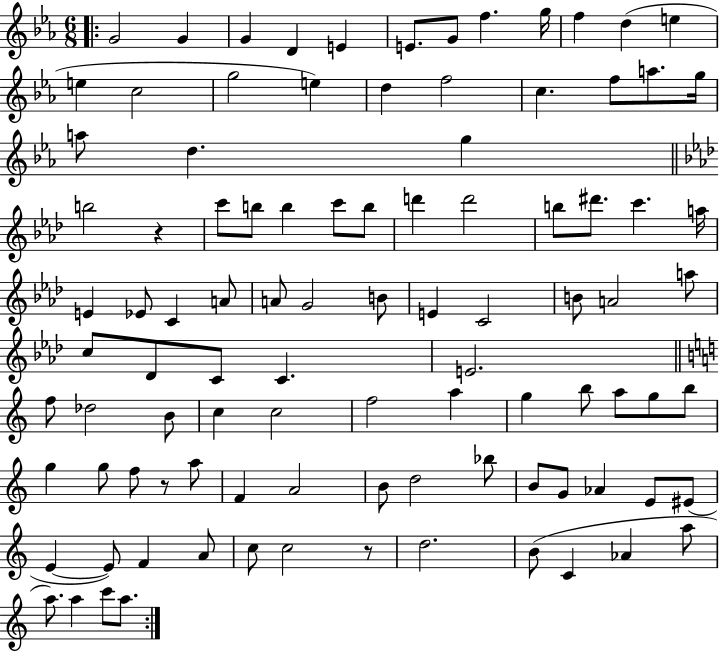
G4/h G4/q G4/q D4/q E4/q E4/e. G4/e F5/q. G5/s F5/q D5/q E5/q E5/q C5/h G5/h E5/q D5/q F5/h C5/q. F5/e A5/e. G5/s A5/e D5/q. G5/q B5/h R/q C6/e B5/e B5/q C6/e B5/e D6/q D6/h B5/e D#6/e. C6/q. A5/s E4/q Eb4/e C4/q A4/e A4/e G4/h B4/e E4/q C4/h B4/e A4/h A5/e C5/e Db4/e C4/e C4/q. E4/h. F5/e Db5/h B4/e C5/q C5/h F5/h A5/q G5/q B5/e A5/e G5/e B5/e G5/q G5/e F5/e R/e A5/e F4/q A4/h B4/e D5/h Bb5/e B4/e G4/e Ab4/q E4/e E#4/e E4/q E4/e F4/q A4/e C5/e C5/h R/e D5/h. B4/e C4/q Ab4/q A5/e A5/e. A5/q C6/e A5/e.